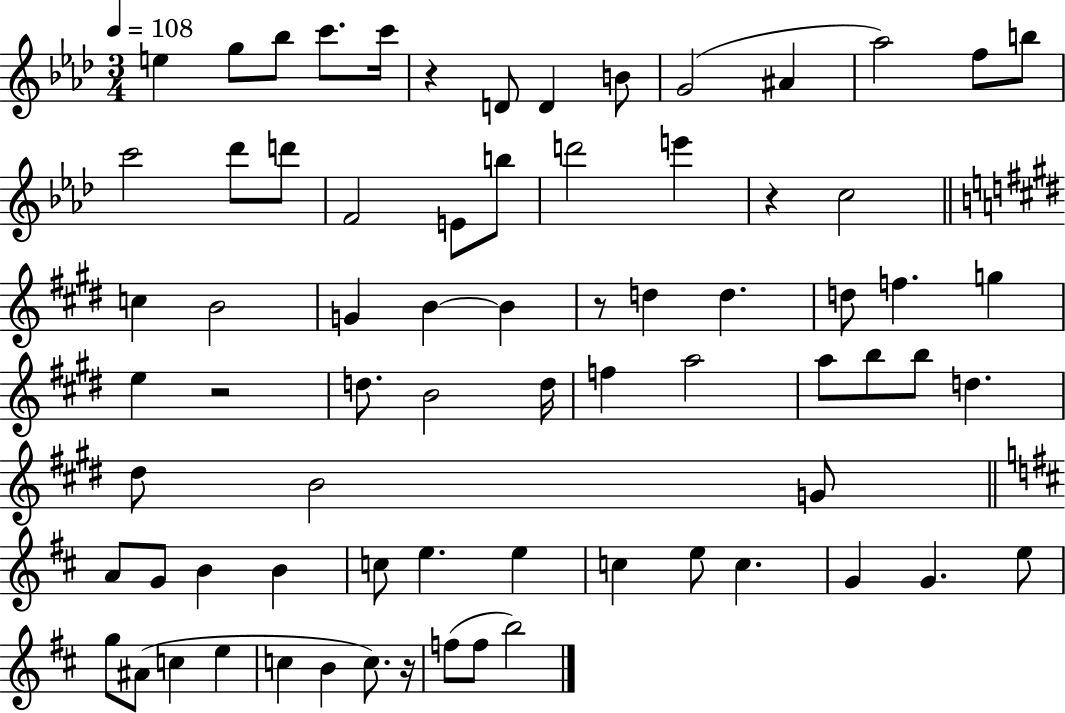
{
  \clef treble
  \numericTimeSignature
  \time 3/4
  \key aes \major
  \tempo 4 = 108
  e''4 g''8 bes''8 c'''8. c'''16 | r4 d'8 d'4 b'8 | g'2( ais'4 | aes''2) f''8 b''8 | \break c'''2 des'''8 d'''8 | f'2 e'8 b''8 | d'''2 e'''4 | r4 c''2 | \break \bar "||" \break \key e \major c''4 b'2 | g'4 b'4~ b'4 | r8 d''4 d''4. | d''8 f''4. g''4 | \break e''4 r2 | d''8. b'2 d''16 | f''4 a''2 | a''8 b''8 b''8 d''4. | \break dis''8 b'2 g'8 | \bar "||" \break \key d \major a'8 g'8 b'4 b'4 | c''8 e''4. e''4 | c''4 e''8 c''4. | g'4 g'4. e''8 | \break g''8 ais'8( c''4 e''4 | c''4 b'4 c''8.) r16 | f''8( f''8 b''2) | \bar "|."
}